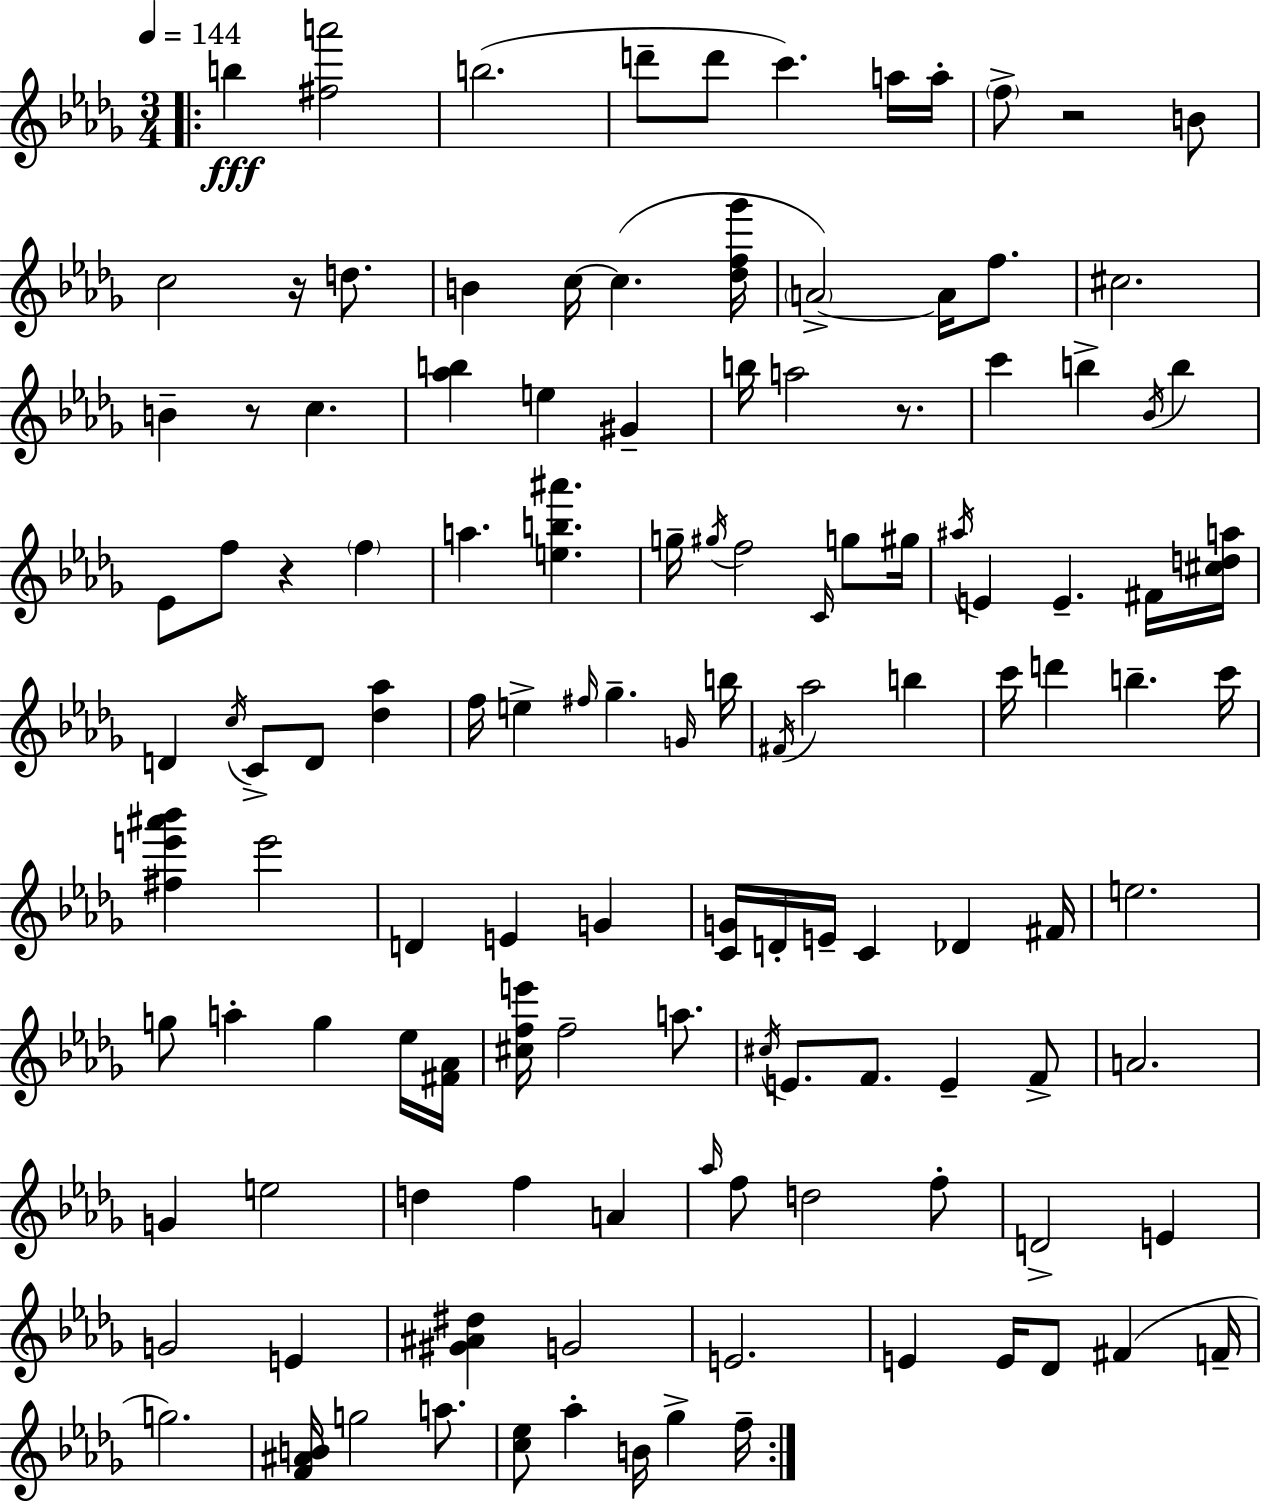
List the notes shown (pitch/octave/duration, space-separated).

B5/q [F#5,A6]/h B5/h. D6/e D6/e C6/q. A5/s A5/s F5/e R/h B4/e C5/h R/s D5/e. B4/q C5/s C5/q. [Db5,F5,Gb6]/s A4/h A4/s F5/e. C#5/h. B4/q R/e C5/q. [Ab5,B5]/q E5/q G#4/q B5/s A5/h R/e. C6/q B5/q {Bb4/s} B5/q Eb4/e F5/e R/q F5/q A5/q. [E5,B5,A#6]/q. G5/s {G#5/s} F5/h {C4/s} G5/e G#5/s {A#5/s} E4/q E4/q. F#4/s [C#5,D5,A5]/s D4/q {C5/s} C4/e D4/e [Db5,Ab5]/q F5/s E5/q {F#5/s} Gb5/q. {G4/s} B5/s {F#4/s} Ab5/h B5/q C6/s D6/q B5/q. C6/s [F#5,E6,A#6,Bb6]/q E6/h D4/q E4/q G4/q [C4,G4]/s D4/s E4/s C4/q Db4/q F#4/s E5/h. G5/e A5/q G5/q Eb5/s [F#4,Ab4]/s [C#5,F5,E6]/s F5/h A5/e. {C#5/s} E4/e. F4/e. E4/q F4/e A4/h. G4/q E5/h D5/q F5/q A4/q {Ab5/s} F5/e D5/h F5/e D4/h E4/q G4/h E4/q [G#4,A#4,D#5]/q G4/h E4/h. E4/q E4/s Db4/e F#4/q F4/s G5/h. [F4,A#4,B4]/s G5/h A5/e. [C5,Eb5]/e Ab5/q B4/s Gb5/q F5/s